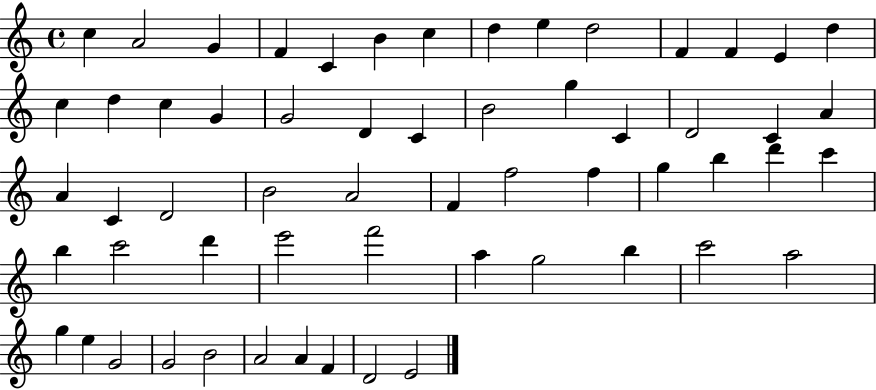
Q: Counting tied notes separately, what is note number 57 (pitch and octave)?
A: F4